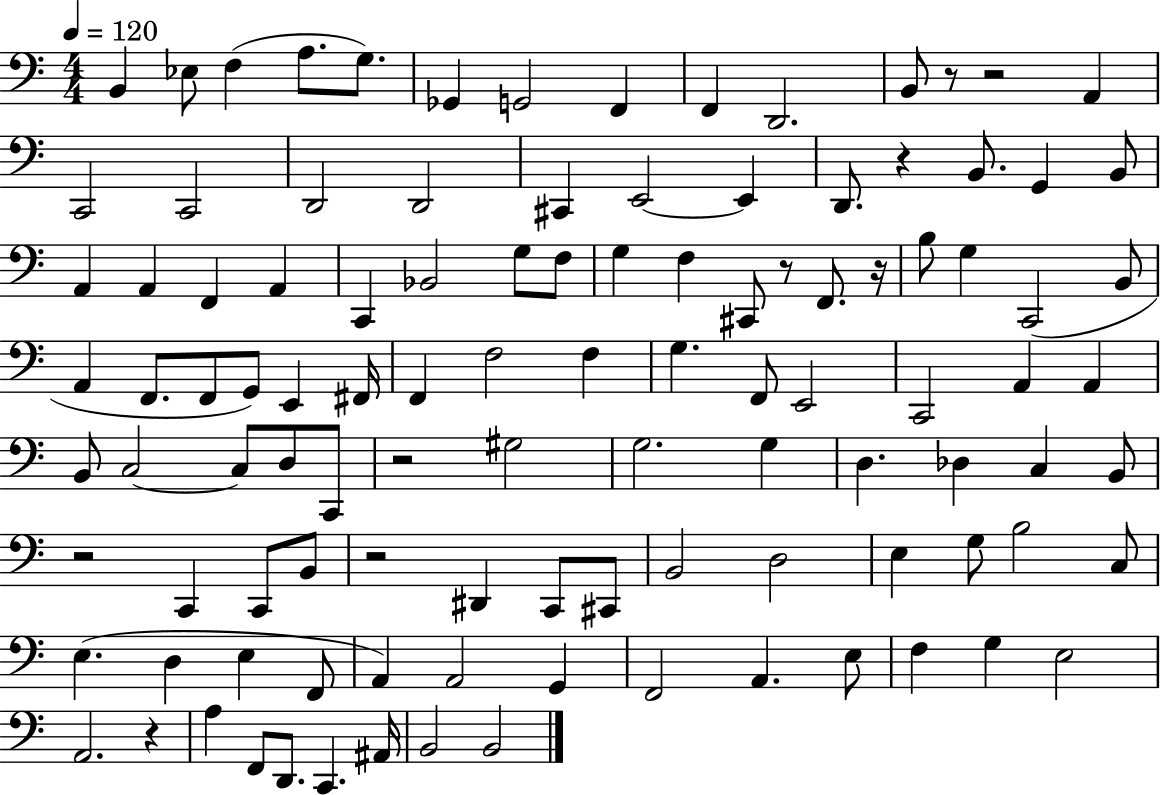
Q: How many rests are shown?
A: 9